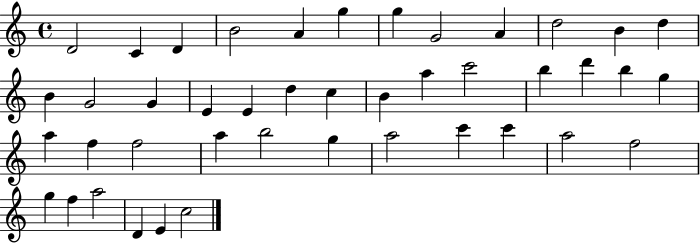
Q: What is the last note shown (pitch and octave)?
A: C5